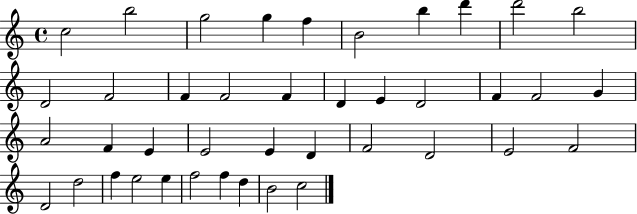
C5/h B5/h G5/h G5/q F5/q B4/h B5/q D6/q D6/h B5/h D4/h F4/h F4/q F4/h F4/q D4/q E4/q D4/h F4/q F4/h G4/q A4/h F4/q E4/q E4/h E4/q D4/q F4/h D4/h E4/h F4/h D4/h D5/h F5/q E5/h E5/q F5/h F5/q D5/q B4/h C5/h